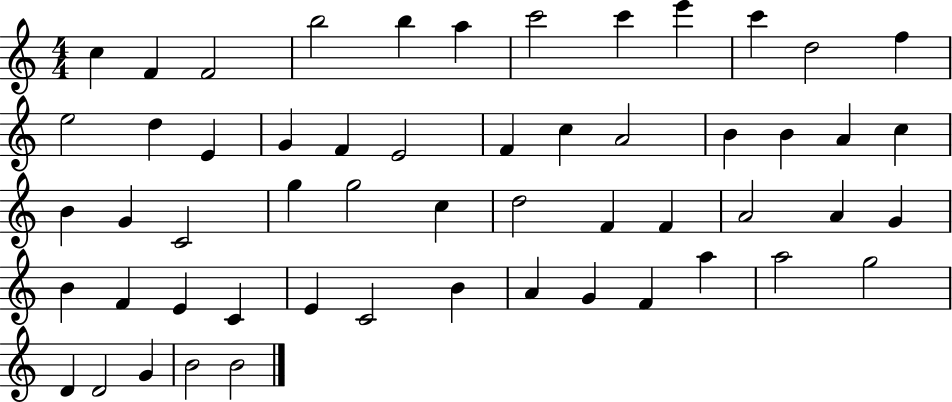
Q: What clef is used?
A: treble